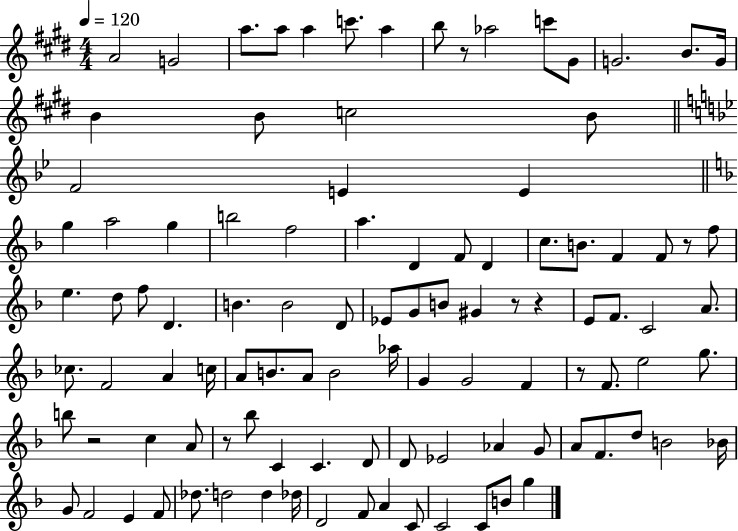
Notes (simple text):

A4/h G4/h A5/e. A5/e A5/q C6/e. A5/q B5/e R/e Ab5/h C6/e G#4/e G4/h. B4/e. G4/s B4/q B4/e C5/h B4/e F4/h E4/q E4/q G5/q A5/h G5/q B5/h F5/h A5/q. D4/q F4/e D4/q C5/e. B4/e. F4/q F4/e R/e F5/e E5/q. D5/e F5/e D4/q. B4/q. B4/h D4/e Eb4/e G4/e B4/e G#4/q R/e R/q E4/e F4/e. C4/h A4/e. Cb5/e. F4/h A4/q C5/s A4/e B4/e. A4/e B4/h Ab5/s G4/q G4/h F4/q R/e F4/e. E5/h G5/e. B5/e R/h C5/q A4/e R/e Bb5/e C4/q C4/q. D4/e D4/e Eb4/h Ab4/q G4/e A4/e F4/e. D5/e B4/h Bb4/s G4/e F4/h E4/q F4/e Db5/e. D5/h D5/q Db5/s D4/h F4/e A4/q C4/e C4/h C4/e B4/e G5/q